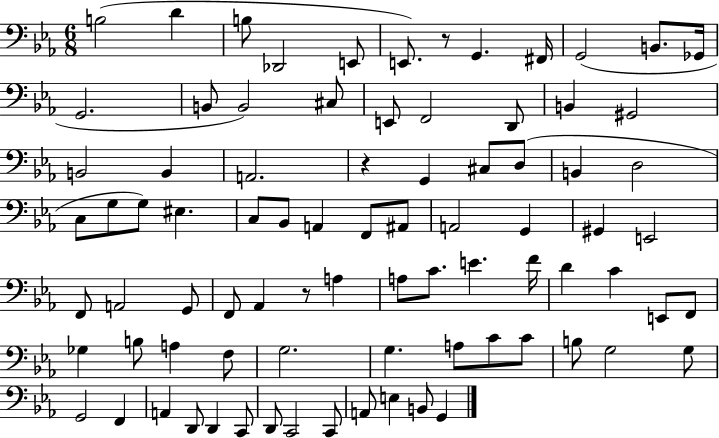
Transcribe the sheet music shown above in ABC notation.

X:1
T:
M:6/8
L:1/8
K:Eb clef=bass
(=B,4 D2 | =B, _D,,4 =E,, | =E,,3/2) z G,,3 ^F,,/2 | (G,,4 =B,,3/2 _G,,/2 |
G,,6 | =B,, =B,,4) ^C, | =E,, F,,4 D,, | =B,,2 ^G,,4 |
=B,,4 =B,,2 | =A,,6 | z2 G,,2 ^C, (D, | =B,,2 D,4 |
C, G, G,) ^E,3 | C, B,, =A,,2 F,, ^A,, | =A,,4 G,,2 | ^G,,2 =E,,4 |
F,, =A,,4 G,, | F,, A,,2 z =A,2 | =A, C3/2 =E3 F/2 | D2 C2 =E,, F,, |
_G,2 =B, =A,2 F, | G,6 | G,3 =A, C C | =B, G,4 G, |
G,,4 F,,2 | =A,,2 D,, D,,2 C,, | D,, C,,4 C,, | =A,, =E,2 =B,, G,,2 |]